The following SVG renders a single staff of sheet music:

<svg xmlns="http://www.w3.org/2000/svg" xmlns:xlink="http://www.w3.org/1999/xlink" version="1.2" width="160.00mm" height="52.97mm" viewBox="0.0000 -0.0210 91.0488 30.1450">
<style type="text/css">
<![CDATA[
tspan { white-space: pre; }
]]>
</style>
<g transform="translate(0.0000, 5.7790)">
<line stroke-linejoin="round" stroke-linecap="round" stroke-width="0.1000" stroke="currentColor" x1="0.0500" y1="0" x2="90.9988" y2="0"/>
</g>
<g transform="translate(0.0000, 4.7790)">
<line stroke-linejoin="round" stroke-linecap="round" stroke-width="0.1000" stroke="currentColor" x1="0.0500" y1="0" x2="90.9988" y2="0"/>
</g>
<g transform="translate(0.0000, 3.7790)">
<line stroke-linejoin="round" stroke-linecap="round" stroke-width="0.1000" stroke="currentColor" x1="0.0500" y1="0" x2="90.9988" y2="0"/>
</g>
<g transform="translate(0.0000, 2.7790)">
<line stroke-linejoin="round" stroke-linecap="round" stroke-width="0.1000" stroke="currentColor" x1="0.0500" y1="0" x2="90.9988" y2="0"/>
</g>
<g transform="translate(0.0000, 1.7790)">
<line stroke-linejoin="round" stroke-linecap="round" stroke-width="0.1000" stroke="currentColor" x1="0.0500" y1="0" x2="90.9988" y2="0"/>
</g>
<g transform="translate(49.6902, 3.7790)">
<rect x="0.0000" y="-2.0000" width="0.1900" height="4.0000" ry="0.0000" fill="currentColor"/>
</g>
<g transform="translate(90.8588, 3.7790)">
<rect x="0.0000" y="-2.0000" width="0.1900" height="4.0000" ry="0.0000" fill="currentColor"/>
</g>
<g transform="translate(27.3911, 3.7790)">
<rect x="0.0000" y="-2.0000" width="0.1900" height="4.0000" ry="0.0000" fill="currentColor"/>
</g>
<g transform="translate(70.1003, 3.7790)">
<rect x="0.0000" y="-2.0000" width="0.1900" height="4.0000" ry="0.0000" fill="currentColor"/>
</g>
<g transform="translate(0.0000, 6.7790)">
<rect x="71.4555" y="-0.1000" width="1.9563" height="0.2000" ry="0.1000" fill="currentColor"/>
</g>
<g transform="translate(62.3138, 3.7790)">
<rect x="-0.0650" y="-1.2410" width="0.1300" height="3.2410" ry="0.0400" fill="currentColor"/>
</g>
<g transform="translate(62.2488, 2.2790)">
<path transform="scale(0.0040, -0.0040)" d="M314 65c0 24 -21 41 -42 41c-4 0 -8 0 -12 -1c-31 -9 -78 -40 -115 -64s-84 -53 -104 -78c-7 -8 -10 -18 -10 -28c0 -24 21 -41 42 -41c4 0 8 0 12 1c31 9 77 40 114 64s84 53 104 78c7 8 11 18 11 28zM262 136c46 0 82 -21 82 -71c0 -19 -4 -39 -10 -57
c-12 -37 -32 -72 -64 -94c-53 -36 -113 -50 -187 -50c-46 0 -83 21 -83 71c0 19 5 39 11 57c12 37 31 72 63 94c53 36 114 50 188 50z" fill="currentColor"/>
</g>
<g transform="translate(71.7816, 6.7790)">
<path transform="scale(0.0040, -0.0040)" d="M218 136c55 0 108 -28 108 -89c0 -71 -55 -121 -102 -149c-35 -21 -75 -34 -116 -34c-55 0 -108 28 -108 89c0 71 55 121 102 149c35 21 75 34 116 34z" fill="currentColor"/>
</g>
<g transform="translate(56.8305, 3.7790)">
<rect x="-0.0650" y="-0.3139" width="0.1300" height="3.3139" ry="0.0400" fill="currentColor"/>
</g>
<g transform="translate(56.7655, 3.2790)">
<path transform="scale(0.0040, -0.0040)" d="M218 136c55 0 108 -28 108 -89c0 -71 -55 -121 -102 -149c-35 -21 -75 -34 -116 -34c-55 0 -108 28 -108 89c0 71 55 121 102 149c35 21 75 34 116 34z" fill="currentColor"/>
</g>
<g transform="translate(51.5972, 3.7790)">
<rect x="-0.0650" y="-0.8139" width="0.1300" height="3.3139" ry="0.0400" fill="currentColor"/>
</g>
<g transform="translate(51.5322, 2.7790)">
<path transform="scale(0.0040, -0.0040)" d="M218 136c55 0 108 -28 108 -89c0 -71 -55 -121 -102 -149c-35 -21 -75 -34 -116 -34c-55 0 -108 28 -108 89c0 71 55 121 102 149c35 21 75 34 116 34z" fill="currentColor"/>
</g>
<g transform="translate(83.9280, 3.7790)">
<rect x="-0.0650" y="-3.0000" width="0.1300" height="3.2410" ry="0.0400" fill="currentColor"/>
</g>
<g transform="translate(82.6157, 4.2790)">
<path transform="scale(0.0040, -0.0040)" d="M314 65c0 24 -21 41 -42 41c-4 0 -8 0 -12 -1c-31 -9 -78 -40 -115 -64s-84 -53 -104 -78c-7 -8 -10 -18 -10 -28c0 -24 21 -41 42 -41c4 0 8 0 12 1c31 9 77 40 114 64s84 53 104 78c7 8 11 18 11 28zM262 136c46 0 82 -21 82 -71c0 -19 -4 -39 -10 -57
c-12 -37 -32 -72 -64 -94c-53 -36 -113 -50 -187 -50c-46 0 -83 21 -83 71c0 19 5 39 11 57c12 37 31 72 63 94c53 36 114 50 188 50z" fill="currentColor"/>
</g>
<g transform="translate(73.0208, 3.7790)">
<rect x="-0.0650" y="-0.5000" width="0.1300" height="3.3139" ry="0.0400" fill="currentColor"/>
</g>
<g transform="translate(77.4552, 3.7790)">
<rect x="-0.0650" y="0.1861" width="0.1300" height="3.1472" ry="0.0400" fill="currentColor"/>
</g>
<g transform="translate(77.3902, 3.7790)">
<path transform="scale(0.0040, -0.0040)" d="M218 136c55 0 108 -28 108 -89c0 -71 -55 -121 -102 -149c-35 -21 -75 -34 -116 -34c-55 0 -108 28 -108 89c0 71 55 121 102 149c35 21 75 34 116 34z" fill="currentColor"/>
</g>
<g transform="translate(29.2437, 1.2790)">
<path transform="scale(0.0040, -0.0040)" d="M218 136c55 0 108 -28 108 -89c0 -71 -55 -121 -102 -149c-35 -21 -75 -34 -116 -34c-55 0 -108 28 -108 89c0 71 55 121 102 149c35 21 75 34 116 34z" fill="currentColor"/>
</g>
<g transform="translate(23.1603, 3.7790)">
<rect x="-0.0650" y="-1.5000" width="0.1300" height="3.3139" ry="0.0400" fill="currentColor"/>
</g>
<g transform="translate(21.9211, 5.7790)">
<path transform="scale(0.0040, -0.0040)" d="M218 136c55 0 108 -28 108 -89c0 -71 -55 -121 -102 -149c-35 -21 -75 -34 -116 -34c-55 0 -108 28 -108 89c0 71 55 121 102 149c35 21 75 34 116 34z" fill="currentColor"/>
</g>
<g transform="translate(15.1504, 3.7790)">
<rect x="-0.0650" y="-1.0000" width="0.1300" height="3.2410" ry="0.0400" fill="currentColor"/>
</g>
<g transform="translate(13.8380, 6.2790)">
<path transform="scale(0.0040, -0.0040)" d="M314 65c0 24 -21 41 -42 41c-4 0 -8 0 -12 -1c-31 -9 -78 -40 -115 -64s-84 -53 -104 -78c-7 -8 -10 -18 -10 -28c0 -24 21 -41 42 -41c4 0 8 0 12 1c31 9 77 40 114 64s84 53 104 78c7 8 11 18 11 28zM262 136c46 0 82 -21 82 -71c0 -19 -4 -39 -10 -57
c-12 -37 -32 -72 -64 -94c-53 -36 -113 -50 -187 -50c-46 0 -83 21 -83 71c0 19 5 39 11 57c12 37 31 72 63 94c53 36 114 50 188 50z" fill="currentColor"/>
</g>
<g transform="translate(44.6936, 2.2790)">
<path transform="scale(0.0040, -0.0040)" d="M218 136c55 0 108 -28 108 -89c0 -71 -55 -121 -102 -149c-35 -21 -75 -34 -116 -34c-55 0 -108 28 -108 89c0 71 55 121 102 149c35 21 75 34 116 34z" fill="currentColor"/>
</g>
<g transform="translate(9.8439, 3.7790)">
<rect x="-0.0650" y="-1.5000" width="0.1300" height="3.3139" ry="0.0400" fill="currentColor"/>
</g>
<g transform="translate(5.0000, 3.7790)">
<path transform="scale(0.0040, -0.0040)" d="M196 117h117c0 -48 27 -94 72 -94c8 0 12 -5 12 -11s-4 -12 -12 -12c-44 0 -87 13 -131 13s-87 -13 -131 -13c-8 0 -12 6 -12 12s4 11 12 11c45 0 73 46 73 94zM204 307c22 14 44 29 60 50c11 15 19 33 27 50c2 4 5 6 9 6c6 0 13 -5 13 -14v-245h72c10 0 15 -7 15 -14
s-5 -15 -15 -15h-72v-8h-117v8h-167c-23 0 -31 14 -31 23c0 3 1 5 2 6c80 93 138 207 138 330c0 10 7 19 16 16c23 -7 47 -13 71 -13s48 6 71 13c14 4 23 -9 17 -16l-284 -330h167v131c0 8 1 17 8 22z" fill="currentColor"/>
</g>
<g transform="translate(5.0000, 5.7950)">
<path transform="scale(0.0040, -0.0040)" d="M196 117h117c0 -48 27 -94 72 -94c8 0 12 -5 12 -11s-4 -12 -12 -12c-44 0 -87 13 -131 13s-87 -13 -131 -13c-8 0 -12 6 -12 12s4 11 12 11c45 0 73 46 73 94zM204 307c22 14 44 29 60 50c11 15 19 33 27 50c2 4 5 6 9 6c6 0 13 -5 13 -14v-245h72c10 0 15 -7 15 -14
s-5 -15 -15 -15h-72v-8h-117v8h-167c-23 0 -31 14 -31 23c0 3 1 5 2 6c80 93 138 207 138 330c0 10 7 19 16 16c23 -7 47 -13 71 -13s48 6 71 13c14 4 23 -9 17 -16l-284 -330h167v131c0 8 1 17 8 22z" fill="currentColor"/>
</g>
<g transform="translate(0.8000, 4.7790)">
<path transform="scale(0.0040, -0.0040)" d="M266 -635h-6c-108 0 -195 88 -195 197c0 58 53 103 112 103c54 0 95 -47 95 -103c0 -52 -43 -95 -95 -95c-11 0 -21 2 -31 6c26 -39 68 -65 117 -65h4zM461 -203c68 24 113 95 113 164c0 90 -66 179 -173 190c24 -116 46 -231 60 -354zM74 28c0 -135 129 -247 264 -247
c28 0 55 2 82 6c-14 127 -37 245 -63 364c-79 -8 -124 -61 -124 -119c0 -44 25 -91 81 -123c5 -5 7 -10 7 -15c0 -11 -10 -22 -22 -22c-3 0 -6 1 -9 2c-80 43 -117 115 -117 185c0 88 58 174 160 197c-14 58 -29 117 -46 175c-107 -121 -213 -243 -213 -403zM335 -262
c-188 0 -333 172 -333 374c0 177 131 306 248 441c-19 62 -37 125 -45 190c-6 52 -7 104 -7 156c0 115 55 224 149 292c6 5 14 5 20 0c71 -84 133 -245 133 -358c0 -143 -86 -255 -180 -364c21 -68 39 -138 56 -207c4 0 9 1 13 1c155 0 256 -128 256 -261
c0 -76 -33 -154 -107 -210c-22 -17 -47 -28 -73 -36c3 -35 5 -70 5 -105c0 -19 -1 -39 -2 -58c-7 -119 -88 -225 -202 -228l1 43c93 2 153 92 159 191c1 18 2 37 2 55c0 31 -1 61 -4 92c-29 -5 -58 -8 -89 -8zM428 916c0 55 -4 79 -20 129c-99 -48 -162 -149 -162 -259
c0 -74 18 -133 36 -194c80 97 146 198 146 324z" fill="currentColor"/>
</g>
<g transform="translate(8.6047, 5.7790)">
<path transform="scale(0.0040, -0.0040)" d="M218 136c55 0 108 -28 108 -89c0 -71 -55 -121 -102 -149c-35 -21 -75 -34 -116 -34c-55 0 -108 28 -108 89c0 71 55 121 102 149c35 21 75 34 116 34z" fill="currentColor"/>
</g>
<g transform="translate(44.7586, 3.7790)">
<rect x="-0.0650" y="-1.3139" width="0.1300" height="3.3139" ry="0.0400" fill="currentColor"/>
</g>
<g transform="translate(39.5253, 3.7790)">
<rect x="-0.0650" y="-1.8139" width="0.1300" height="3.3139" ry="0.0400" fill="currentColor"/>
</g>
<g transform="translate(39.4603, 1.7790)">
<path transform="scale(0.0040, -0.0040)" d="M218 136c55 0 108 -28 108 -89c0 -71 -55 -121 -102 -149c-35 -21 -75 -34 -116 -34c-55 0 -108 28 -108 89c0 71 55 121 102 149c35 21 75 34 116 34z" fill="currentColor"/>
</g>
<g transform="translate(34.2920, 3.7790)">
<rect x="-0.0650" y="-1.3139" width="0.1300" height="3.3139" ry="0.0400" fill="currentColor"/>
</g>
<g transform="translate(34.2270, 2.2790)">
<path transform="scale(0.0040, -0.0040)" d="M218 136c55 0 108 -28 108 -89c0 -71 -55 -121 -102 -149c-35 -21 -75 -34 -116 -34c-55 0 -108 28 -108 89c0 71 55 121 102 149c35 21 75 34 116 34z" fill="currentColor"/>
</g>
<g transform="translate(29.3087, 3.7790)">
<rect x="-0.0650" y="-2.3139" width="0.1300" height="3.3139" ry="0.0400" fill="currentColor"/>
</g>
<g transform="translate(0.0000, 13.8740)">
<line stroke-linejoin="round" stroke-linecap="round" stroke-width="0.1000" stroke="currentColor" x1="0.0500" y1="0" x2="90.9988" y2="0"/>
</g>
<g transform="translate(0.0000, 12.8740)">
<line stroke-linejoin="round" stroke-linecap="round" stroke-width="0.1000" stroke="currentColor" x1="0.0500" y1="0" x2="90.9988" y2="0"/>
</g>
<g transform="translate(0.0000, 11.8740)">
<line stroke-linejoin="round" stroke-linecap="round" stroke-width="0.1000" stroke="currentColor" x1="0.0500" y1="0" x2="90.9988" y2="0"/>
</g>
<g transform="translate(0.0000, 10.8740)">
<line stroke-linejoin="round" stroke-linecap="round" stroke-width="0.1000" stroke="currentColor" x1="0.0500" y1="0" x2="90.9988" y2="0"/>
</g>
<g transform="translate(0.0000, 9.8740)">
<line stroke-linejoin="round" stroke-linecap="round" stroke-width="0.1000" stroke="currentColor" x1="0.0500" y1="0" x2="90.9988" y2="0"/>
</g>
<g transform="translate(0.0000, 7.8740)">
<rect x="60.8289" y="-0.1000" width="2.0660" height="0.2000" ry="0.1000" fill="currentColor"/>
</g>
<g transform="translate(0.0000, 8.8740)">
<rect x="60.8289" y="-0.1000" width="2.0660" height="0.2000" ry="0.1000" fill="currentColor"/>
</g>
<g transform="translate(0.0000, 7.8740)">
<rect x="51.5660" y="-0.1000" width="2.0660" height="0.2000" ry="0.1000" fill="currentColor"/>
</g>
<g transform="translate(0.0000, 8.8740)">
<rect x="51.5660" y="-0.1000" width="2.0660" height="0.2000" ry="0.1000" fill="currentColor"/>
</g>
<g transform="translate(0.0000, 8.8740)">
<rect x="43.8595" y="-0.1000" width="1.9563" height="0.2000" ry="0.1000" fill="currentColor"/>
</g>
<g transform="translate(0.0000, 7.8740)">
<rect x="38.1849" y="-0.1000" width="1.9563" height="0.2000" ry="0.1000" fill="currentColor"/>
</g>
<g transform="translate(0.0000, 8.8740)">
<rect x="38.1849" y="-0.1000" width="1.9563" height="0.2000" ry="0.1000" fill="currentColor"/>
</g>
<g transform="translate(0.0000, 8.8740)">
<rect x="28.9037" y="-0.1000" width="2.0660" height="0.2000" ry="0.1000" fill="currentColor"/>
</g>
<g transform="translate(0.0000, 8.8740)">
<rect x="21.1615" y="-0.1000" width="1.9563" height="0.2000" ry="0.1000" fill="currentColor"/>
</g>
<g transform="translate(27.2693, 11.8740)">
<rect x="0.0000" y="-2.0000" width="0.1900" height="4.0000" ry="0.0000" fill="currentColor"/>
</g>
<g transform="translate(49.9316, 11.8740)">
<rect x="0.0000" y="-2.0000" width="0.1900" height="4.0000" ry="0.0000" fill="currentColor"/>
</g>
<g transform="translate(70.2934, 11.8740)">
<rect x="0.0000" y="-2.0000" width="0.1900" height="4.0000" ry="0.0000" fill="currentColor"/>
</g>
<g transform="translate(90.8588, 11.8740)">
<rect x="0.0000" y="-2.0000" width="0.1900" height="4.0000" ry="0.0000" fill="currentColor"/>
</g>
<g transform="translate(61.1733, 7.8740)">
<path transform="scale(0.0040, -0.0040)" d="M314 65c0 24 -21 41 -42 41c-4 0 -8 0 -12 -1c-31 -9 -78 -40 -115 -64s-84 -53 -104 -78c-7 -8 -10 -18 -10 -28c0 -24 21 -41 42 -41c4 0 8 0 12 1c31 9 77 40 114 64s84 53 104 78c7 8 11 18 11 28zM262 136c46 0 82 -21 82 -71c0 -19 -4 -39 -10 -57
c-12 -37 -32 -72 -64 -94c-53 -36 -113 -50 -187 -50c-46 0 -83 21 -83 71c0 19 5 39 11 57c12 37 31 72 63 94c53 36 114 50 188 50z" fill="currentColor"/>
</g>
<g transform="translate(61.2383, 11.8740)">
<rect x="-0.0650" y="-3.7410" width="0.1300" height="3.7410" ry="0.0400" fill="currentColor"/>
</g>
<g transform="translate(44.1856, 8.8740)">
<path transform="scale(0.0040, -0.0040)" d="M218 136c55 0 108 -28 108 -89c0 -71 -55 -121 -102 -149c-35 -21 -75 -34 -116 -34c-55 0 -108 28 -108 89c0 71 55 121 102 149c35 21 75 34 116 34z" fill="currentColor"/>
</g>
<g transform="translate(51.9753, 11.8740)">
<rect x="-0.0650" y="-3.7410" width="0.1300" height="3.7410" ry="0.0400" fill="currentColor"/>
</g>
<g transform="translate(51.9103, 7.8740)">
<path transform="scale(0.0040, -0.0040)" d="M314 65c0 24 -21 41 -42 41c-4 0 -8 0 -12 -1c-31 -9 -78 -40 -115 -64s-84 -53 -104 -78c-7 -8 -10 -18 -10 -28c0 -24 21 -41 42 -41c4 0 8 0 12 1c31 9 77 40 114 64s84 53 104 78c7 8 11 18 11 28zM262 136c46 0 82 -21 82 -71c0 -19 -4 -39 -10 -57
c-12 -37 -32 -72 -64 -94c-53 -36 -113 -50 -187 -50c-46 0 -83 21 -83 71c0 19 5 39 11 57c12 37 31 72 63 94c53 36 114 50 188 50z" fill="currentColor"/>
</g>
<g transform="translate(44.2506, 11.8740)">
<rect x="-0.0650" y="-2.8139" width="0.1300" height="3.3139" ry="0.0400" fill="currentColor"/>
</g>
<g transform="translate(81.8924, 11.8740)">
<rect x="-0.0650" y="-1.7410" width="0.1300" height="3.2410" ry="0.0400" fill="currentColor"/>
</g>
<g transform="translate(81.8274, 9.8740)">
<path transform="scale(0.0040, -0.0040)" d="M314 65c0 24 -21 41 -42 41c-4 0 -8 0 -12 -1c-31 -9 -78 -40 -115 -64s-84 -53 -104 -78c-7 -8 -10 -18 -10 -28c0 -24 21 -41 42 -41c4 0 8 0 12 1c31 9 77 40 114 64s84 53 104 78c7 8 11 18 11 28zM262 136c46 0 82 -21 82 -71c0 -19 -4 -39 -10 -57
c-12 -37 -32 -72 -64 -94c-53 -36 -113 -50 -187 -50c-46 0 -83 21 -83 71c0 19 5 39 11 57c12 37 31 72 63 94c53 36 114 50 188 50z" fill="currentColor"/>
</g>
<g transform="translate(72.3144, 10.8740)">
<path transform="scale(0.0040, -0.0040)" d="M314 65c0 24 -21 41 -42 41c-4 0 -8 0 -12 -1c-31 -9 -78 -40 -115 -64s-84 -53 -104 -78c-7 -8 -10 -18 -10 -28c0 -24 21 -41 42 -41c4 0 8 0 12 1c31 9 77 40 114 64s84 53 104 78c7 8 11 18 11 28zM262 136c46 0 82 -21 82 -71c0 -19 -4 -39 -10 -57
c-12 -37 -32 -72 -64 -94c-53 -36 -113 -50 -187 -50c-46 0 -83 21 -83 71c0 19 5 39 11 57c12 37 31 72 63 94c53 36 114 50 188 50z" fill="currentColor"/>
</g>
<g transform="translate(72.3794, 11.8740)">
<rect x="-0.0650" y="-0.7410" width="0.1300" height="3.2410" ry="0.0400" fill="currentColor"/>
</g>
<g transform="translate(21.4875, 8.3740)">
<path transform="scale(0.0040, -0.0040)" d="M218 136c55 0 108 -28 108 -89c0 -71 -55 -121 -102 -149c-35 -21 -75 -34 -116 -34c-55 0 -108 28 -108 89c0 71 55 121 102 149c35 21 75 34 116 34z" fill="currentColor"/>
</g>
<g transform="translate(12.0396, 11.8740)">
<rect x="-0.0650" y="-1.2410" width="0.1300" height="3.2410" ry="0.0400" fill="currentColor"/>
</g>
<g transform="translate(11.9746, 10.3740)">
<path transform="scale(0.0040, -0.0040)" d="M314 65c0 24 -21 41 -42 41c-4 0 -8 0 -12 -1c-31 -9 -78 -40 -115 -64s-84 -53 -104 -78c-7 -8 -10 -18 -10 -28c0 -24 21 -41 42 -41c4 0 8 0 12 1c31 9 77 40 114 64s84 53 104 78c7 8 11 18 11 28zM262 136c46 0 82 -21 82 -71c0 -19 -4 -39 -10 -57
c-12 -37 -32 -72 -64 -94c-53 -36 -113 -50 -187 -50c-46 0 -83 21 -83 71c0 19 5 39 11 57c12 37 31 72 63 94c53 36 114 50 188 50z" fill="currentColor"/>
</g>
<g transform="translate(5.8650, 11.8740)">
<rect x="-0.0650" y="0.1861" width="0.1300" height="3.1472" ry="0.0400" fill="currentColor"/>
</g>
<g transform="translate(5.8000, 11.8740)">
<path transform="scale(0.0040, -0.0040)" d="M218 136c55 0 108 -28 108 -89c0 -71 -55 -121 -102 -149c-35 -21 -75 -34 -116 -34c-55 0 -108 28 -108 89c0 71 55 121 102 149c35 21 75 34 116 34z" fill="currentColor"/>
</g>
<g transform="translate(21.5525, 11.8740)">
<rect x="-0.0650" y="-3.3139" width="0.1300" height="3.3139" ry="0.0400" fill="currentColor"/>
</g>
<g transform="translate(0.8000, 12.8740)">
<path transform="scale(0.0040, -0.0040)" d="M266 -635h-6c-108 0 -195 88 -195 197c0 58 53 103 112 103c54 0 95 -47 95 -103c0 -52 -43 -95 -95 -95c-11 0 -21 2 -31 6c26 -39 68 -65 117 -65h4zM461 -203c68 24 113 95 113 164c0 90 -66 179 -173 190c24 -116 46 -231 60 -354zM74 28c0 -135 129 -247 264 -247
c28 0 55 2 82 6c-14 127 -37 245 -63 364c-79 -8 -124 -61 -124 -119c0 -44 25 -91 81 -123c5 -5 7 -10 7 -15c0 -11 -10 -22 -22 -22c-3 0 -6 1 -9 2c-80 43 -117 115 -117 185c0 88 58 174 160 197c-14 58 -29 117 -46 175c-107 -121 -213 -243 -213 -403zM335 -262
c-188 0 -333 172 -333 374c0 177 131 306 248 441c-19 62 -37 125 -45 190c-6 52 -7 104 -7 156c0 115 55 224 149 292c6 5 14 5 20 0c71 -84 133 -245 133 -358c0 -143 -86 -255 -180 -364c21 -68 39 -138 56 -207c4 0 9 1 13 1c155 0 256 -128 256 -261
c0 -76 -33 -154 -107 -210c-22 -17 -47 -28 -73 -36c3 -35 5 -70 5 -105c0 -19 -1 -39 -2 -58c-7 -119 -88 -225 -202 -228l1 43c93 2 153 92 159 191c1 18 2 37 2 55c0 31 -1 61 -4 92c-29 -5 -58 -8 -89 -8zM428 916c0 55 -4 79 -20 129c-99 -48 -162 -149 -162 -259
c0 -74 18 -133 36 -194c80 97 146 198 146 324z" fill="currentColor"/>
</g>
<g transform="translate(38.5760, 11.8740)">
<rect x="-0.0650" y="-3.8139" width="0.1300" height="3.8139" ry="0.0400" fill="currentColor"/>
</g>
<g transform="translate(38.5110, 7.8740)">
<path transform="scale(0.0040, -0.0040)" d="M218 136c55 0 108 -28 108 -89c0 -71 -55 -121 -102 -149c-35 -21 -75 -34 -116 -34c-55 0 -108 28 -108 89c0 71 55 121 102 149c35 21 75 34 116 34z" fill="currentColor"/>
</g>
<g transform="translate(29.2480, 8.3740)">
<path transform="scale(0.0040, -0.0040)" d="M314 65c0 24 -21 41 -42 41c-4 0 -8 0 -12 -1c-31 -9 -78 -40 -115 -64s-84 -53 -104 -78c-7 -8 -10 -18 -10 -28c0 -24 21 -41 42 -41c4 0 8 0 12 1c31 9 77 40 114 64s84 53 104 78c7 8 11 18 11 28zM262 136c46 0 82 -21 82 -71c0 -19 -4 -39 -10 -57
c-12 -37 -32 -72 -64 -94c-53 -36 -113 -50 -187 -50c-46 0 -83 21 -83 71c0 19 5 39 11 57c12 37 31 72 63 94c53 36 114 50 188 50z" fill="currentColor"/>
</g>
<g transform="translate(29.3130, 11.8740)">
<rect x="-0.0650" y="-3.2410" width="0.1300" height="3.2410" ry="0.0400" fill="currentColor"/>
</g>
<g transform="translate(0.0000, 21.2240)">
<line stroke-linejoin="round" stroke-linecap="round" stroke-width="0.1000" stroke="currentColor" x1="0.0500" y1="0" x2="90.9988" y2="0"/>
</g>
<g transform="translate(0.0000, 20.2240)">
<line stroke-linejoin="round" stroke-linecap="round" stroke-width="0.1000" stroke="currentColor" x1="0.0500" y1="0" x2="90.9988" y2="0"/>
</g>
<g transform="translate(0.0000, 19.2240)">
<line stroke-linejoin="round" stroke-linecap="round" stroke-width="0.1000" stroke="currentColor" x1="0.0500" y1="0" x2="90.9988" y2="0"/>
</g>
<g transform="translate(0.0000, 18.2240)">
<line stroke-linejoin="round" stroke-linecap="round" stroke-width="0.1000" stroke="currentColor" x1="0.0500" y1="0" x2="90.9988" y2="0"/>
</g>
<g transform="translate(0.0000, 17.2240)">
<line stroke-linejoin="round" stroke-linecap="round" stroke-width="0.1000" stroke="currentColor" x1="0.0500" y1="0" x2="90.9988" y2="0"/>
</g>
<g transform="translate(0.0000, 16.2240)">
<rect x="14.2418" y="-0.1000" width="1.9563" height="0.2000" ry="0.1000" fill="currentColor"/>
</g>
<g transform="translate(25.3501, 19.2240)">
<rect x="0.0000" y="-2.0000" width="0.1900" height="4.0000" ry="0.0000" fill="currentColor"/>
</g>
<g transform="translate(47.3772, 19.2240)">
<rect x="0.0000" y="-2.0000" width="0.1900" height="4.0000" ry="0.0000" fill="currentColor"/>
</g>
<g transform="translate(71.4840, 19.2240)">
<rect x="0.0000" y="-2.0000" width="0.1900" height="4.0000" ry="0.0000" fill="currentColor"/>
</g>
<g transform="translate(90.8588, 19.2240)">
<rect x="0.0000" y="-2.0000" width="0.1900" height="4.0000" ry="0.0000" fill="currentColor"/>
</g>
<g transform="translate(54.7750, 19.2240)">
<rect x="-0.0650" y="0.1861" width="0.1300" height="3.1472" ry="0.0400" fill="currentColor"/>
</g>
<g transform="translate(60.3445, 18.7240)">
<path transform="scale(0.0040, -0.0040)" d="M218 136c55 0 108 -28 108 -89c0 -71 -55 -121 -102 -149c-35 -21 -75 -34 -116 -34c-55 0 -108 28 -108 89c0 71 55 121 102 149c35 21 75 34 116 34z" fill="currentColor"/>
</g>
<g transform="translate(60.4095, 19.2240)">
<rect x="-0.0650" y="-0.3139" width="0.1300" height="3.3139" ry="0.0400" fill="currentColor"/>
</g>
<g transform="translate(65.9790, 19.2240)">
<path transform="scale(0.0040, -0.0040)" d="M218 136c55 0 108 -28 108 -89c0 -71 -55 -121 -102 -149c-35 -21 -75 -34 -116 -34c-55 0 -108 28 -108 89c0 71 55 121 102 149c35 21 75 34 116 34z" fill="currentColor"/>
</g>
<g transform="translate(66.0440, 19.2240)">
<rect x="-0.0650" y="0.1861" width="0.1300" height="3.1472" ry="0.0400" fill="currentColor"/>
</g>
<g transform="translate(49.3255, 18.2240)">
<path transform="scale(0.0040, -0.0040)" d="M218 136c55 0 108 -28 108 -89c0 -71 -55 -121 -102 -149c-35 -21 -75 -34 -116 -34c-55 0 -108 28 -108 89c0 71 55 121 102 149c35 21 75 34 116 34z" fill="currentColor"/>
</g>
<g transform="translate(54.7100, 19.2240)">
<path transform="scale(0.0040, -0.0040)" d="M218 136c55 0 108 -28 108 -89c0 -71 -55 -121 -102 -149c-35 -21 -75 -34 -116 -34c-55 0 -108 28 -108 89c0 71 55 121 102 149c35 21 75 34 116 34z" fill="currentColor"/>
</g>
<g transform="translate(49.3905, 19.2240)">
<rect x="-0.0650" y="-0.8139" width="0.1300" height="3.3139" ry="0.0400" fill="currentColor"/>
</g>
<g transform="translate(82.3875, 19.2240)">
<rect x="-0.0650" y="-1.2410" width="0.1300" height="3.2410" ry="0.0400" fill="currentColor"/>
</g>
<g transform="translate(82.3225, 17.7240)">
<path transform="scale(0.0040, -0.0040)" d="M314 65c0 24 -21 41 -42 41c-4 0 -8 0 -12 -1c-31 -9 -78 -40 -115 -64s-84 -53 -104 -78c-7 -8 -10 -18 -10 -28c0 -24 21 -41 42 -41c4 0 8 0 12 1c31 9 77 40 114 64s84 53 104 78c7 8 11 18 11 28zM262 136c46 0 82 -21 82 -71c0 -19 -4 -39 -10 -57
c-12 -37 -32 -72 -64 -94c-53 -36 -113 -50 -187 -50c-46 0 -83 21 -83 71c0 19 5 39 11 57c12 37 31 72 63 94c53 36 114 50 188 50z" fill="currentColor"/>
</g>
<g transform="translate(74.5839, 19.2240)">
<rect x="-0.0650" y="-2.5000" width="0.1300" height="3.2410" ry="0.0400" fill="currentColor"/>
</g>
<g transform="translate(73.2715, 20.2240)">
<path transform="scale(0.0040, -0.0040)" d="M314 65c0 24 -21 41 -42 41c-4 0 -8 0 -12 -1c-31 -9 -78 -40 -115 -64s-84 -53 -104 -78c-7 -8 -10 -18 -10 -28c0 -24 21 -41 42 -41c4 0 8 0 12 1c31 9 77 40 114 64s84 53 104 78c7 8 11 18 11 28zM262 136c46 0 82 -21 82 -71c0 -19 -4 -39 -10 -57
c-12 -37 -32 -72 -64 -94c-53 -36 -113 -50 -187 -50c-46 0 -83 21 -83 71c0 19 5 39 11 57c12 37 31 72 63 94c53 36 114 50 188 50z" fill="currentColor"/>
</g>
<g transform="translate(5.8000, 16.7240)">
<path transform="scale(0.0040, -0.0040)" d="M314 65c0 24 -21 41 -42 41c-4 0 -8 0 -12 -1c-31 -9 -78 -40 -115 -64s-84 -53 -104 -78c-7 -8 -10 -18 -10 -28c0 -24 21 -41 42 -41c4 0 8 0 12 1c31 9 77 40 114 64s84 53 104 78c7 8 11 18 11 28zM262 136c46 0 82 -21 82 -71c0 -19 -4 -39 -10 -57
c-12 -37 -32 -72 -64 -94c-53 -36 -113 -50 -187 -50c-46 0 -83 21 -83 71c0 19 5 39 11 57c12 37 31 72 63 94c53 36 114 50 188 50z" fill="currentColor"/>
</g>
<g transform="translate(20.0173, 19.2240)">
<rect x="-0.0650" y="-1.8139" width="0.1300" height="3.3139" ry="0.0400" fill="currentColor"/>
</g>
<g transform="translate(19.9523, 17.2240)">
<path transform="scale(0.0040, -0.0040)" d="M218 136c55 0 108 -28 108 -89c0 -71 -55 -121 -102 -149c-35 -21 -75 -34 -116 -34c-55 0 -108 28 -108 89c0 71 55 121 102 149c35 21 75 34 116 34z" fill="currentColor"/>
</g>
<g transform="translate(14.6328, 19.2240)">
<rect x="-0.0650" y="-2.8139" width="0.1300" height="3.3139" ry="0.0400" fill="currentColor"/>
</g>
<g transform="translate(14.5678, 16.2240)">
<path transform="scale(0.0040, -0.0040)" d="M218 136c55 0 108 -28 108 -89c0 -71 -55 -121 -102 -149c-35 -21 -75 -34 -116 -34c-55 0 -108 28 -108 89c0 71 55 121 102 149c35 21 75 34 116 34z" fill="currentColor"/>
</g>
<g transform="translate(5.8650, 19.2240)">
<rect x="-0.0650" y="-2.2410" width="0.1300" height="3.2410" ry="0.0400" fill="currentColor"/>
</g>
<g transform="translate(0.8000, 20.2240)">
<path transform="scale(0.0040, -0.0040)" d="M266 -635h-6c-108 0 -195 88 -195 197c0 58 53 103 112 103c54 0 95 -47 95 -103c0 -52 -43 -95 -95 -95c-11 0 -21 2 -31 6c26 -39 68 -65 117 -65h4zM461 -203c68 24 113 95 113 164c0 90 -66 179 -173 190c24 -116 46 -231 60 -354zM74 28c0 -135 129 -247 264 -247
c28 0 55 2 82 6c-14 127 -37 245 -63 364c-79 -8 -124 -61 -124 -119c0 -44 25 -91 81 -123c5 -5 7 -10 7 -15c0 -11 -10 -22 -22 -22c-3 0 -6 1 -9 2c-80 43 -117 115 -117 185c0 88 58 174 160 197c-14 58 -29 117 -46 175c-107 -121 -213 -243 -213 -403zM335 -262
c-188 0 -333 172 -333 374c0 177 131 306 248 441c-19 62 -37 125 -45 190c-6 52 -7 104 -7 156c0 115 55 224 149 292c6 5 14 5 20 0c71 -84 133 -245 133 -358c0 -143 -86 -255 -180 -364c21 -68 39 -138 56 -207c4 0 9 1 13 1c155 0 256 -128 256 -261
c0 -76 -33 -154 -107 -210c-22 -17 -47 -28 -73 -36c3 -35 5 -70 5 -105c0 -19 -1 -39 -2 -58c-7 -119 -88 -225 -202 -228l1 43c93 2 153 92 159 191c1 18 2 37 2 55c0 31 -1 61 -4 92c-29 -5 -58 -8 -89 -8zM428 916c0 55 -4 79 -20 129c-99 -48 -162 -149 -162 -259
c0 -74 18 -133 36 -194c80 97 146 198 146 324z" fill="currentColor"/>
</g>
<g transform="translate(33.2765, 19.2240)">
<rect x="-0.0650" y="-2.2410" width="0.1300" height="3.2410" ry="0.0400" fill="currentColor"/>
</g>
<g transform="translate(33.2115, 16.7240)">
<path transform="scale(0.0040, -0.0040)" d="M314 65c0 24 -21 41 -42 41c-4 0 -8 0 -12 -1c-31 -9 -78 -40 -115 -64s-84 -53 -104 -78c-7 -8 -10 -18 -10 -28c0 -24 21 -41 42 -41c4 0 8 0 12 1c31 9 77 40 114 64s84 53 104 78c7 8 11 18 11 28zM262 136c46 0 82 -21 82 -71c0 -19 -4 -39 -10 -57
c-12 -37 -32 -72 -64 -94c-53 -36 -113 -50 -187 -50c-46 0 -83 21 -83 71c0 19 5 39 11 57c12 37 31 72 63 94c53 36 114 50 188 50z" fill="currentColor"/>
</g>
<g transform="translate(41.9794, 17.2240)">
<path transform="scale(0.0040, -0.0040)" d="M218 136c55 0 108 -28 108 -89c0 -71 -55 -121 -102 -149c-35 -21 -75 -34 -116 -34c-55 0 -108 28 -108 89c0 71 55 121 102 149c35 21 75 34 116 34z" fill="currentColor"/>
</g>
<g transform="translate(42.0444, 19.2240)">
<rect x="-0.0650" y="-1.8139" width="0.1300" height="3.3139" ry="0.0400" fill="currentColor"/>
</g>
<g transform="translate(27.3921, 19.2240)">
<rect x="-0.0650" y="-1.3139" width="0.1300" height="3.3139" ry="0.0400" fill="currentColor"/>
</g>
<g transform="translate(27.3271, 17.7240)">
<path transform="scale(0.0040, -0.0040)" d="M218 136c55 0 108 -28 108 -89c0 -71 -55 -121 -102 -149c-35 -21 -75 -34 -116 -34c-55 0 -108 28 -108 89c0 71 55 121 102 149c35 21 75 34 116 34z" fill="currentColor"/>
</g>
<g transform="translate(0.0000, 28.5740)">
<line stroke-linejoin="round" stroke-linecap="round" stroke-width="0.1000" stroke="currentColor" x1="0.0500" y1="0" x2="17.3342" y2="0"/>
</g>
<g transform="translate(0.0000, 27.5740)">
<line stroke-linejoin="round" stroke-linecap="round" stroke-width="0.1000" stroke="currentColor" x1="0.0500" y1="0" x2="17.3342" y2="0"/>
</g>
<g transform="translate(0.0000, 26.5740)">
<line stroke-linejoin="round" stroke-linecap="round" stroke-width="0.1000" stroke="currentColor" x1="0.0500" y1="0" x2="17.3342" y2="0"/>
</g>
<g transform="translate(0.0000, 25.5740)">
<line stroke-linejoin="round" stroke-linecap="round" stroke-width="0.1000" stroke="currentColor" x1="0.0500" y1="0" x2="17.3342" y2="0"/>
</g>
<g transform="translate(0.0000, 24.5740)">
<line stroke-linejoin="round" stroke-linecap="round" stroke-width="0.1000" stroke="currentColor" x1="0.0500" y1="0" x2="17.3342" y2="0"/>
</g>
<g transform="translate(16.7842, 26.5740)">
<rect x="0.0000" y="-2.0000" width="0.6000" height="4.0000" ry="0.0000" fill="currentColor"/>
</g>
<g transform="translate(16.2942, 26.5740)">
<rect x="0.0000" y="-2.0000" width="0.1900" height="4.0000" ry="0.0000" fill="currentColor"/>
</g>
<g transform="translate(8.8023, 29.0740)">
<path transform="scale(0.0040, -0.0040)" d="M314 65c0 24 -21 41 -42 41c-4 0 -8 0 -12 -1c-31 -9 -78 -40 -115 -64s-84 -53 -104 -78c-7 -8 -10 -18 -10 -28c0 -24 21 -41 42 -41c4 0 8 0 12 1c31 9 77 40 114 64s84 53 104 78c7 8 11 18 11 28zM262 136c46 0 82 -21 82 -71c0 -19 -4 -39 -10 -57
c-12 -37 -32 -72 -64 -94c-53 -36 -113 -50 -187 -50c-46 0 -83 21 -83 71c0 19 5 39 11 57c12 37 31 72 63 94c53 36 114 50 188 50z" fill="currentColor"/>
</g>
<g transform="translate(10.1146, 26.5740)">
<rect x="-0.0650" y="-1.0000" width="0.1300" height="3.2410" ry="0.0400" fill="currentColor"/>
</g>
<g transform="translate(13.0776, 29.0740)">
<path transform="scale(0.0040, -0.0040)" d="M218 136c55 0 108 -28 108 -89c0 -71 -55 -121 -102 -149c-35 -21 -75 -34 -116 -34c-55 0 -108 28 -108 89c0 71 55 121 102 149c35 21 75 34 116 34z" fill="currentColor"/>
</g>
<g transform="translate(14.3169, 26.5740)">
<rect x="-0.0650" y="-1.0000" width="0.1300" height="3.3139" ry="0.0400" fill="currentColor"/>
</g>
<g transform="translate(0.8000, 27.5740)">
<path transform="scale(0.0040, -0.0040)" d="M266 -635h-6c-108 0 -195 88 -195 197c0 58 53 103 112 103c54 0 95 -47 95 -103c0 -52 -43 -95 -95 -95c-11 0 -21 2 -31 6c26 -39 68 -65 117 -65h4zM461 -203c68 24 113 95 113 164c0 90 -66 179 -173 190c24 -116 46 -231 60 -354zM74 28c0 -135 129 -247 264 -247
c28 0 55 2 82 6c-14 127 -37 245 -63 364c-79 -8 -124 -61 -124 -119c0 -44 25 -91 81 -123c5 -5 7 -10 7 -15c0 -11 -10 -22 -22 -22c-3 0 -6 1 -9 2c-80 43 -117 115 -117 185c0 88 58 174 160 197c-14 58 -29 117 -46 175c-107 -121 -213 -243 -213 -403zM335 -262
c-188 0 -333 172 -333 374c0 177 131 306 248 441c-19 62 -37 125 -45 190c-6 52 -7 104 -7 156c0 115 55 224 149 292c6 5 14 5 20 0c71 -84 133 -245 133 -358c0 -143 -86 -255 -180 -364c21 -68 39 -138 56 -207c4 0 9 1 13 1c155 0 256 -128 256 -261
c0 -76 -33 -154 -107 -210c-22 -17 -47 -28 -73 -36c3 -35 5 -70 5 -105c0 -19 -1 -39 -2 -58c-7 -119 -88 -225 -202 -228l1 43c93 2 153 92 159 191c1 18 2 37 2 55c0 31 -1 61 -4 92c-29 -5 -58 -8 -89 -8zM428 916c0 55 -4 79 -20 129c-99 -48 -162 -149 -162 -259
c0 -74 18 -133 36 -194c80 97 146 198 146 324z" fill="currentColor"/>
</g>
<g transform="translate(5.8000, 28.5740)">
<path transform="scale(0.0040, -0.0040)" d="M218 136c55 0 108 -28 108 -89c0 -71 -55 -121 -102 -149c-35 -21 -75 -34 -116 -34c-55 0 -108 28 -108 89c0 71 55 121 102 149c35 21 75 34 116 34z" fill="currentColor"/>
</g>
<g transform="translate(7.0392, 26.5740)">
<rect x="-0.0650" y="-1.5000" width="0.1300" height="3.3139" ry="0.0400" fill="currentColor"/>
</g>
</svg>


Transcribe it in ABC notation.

X:1
T:
M:4/4
L:1/8
K:C
E2 D4 E2 | g2 e2 f2 e2 | d2 c2 e4 | C2 B2 A4 |
B2 e4 b2 | b4 c'2 a2 | c'4 c'4 | d4 f4 |
g4 a2 f2 | e2 g4 f2 | d2 B2 c2 B2 | G4 e4 |
E2 D4 D2 |]